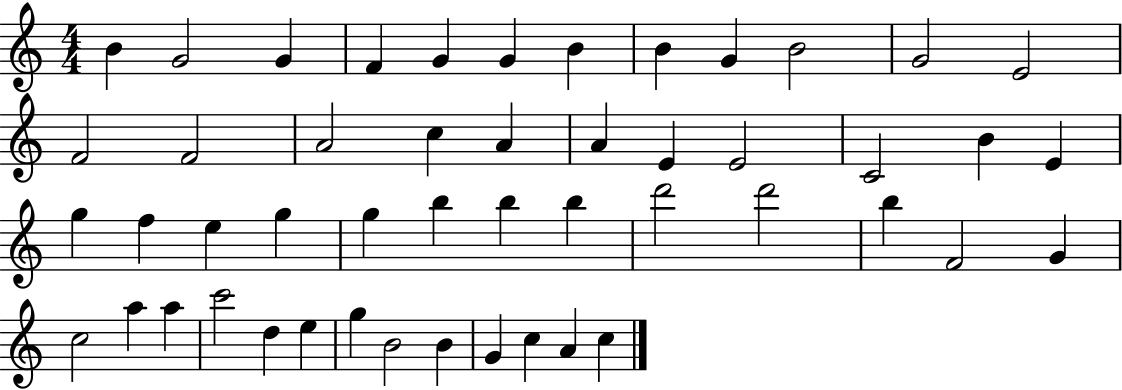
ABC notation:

X:1
T:
M:4/4
L:1/8
K:C
B2 G4 G2 | F2 G2 G2 B2 | B2 G2 B4 | G4 E4 |
F4 F4 | A4 c2 A2 | A2 E2 E4 | C4 B2 E2 |
g2 f2 e2 g2 | g2 b2 b2 b2 | d'4 d'4 | b2 F4 G2 |
c4 a2 a2 | c'4 d2 e2 | g2 B4 B2 | G2 c2 A2 c2 |]